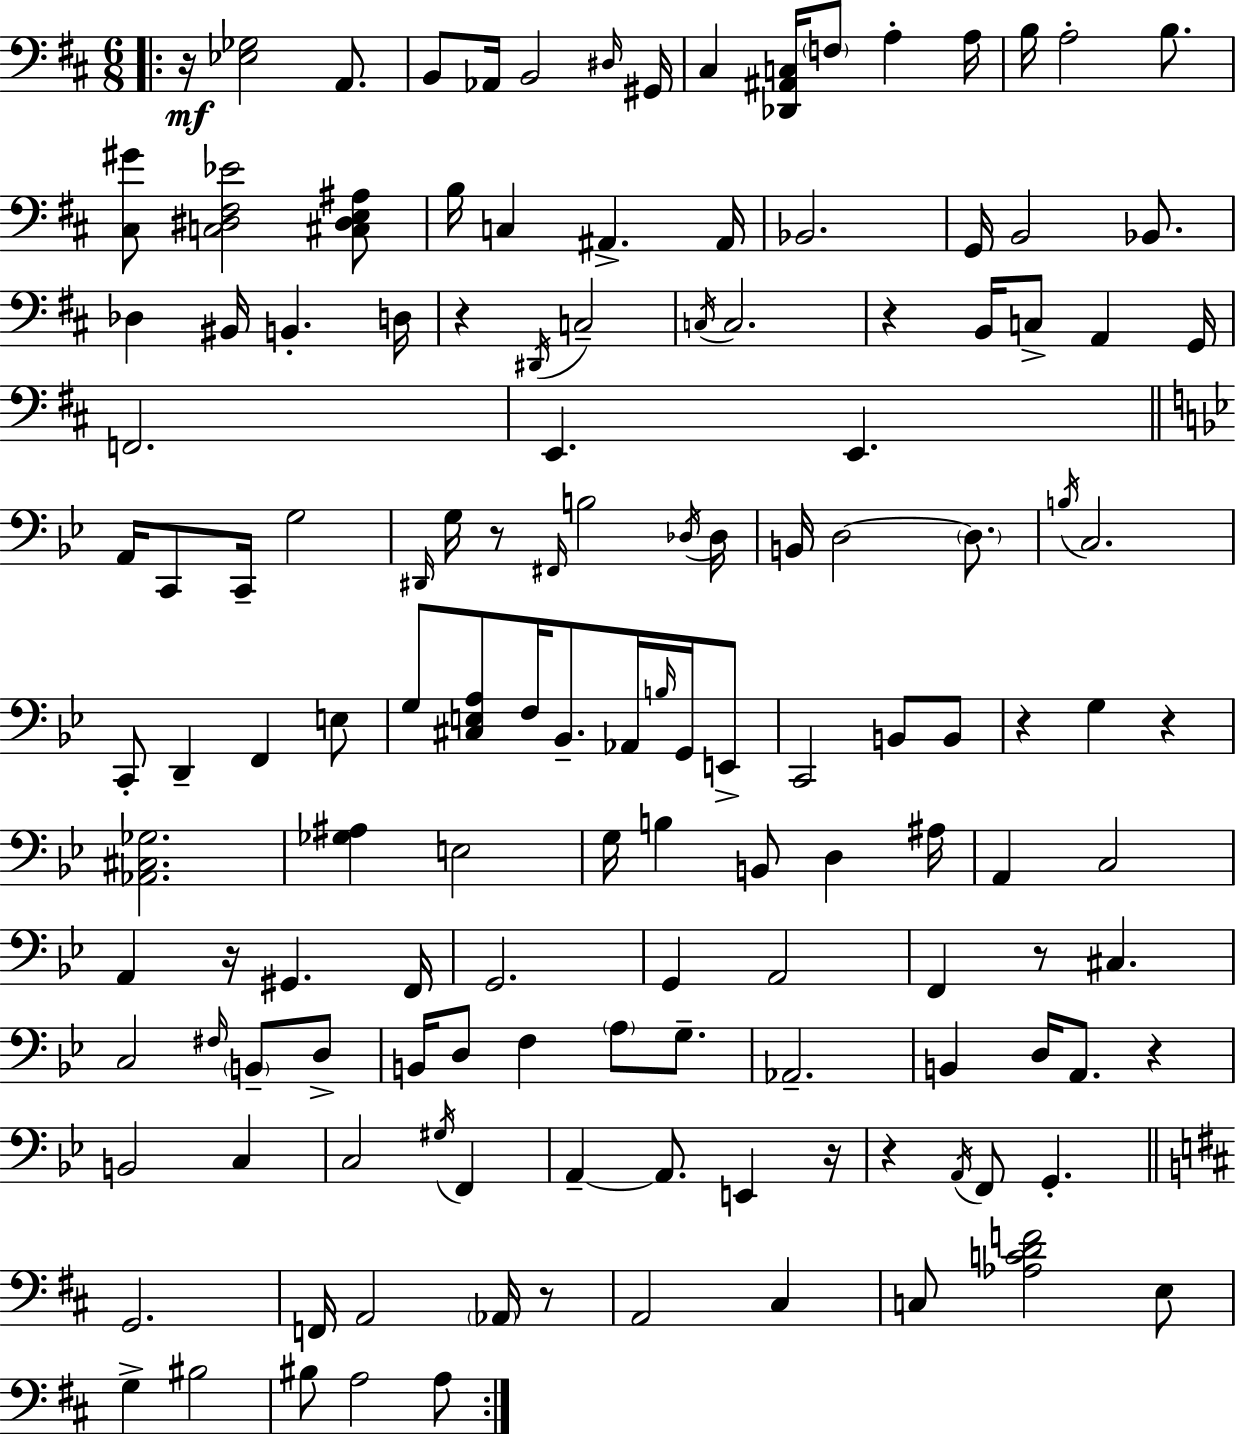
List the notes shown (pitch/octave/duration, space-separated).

R/s [Eb3,Gb3]/h A2/e. B2/e Ab2/s B2/h {D#3/s} G#2/s C#3/q [Db2,A#2,C3]/s F3/e A3/q A3/s B3/s A3/h B3/e. [C#3,G#4]/e [C3,D#3,F#3,Eb4]/h [C#3,D#3,E3,A#3]/e B3/s C3/q A#2/q. A#2/s Bb2/h. G2/s B2/h Bb2/e. Db3/q B#2/s B2/q. D3/s R/q {D#2/s} C3/h {C3/s} C3/h. R/q B2/s C3/e A2/q G2/s F2/h. E2/q. E2/q. A2/s C2/e C2/s G3/h {D#2/s} G3/s R/e {F#2/s} B3/h {Db3/s} Db3/s B2/s D3/h D3/e. {B3/s} C3/h. C2/e D2/q F2/q E3/e G3/e [C#3,E3,A3]/e F3/s Bb2/e. Ab2/s {B3/s} G2/s E2/e C2/h B2/e B2/e R/q G3/q R/q [Ab2,C#3,Gb3]/h. [Gb3,A#3]/q E3/h G3/s B3/q B2/e D3/q A#3/s A2/q C3/h A2/q R/s G#2/q. F2/s G2/h. G2/q A2/h F2/q R/e C#3/q. C3/h {F#3/s} B2/e D3/e B2/s D3/e F3/q A3/e G3/e. Ab2/h. B2/q D3/s A2/e. R/q B2/h C3/q C3/h {G#3/s} F2/q A2/q A2/e. E2/q R/s R/q {A2/s} F2/e G2/q. G2/h. F2/s A2/h Ab2/s R/e A2/h C#3/q C3/e [Ab3,C4,D4,F4]/h E3/e G3/q B#3/h B#3/e A3/h A3/e